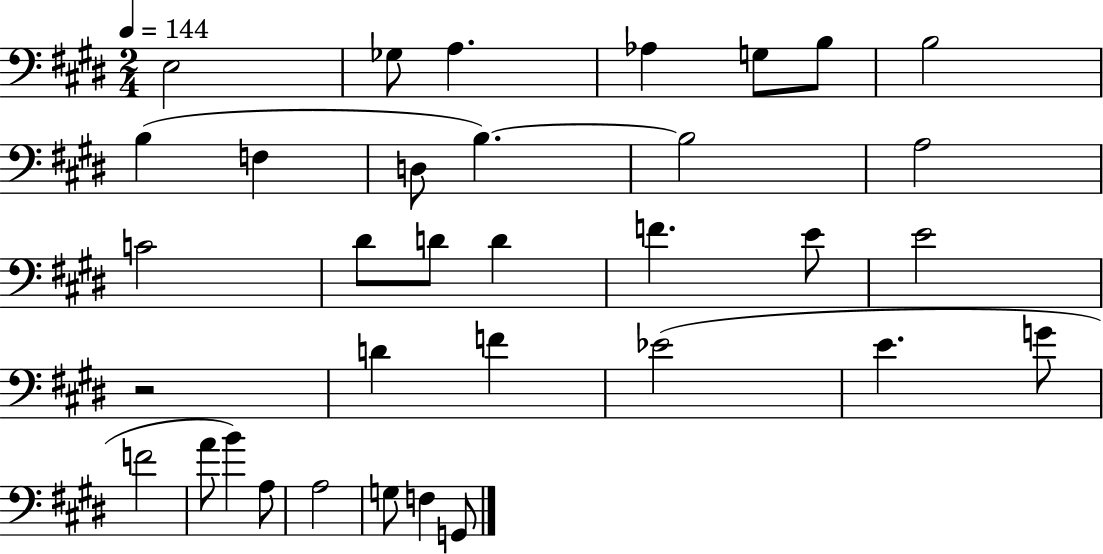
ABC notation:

X:1
T:
M:2/4
L:1/8
Q:1/4=144
K:E clef=bass
E,4 | _G, A,3 | _A,2 =G, B, | B,4 |
(B,2 =F,2 | =D, B,3-) | B,4 | A,4 |
=C4 | D =D =D2 | =F3 E | E4 |
z4 | =D2 =F2 | (_E4 | E3 =G |
=F4 | A B2) A, | A,4 | =G, =F,2 =G,, |]